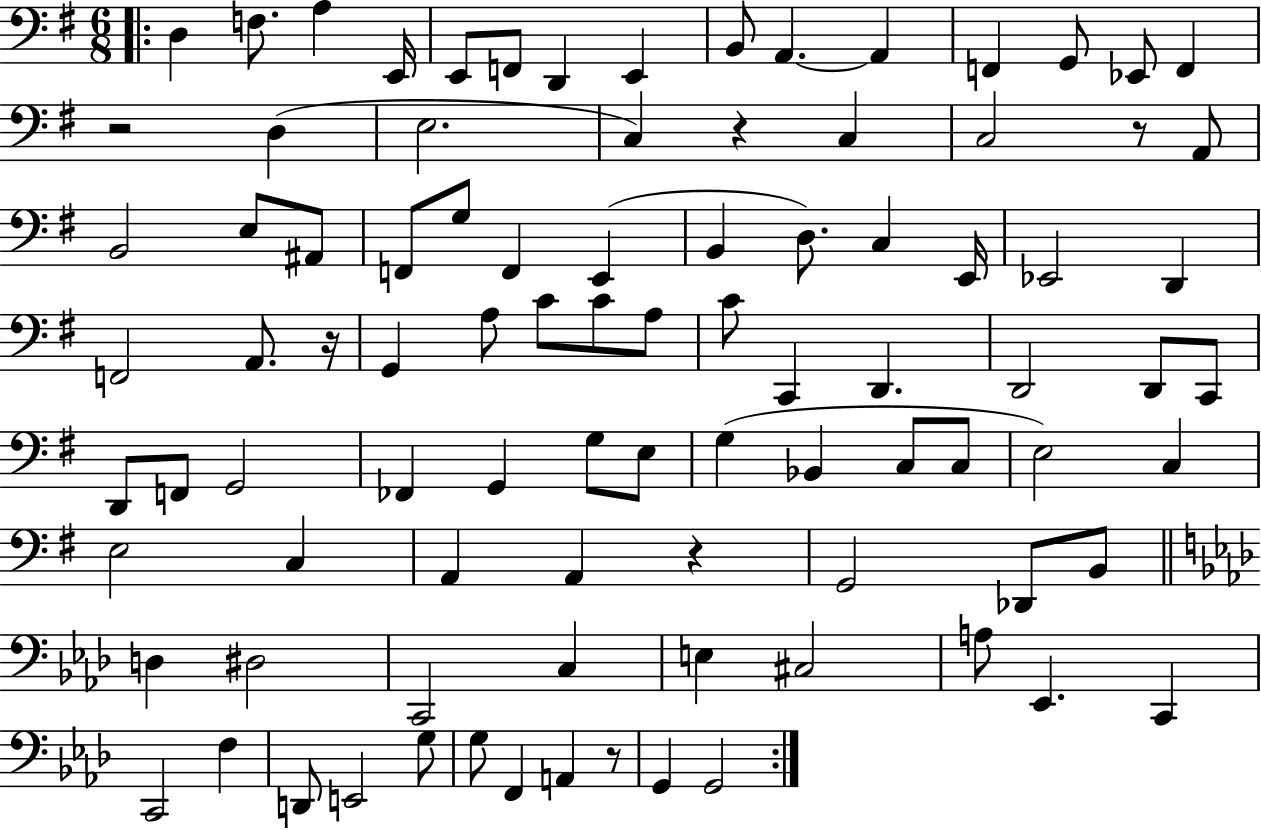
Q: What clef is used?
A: bass